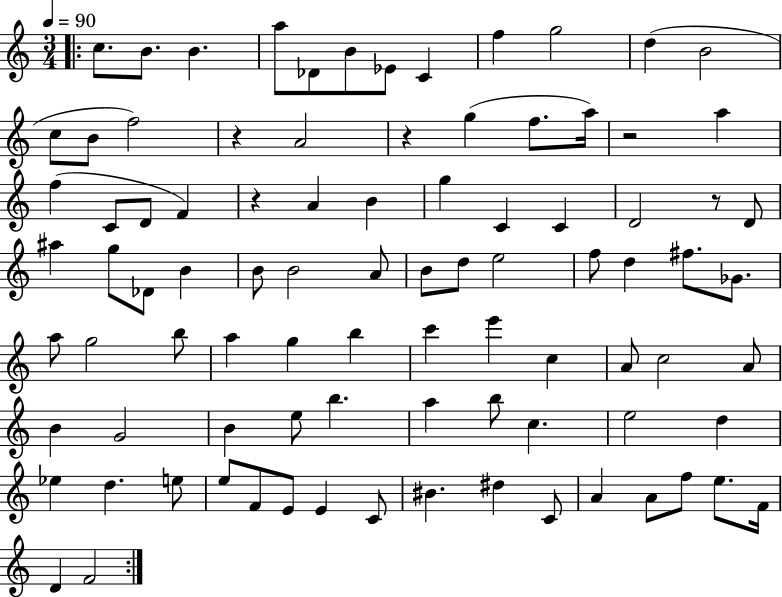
{
  \clef treble
  \numericTimeSignature
  \time 3/4
  \key c \major
  \tempo 4 = 90
  \repeat volta 2 { \bar ".|:" c''8. b'8. b'4. | a''8 des'8 b'8 ees'8 c'4 | f''4 g''2 | d''4( b'2 | \break c''8 b'8 f''2) | r4 a'2 | r4 g''4( f''8. a''16) | r2 a''4 | \break f''4( c'8 d'8 f'4) | r4 a'4 b'4 | g''4 c'4 c'4 | d'2 r8 d'8 | \break ais''4 g''8 des'8 b'4 | b'8 b'2 a'8 | b'8 d''8 e''2 | f''8 d''4 fis''8. ges'8. | \break a''8 g''2 b''8 | a''4 g''4 b''4 | c'''4 e'''4 c''4 | a'8 c''2 a'8 | \break b'4 g'2 | b'4 e''8 b''4. | a''4 b''8 c''4. | e''2 d''4 | \break ees''4 d''4. e''8 | e''8 f'8 e'8 e'4 c'8 | bis'4. dis''4 c'8 | a'4 a'8 f''8 e''8. f'16 | \break d'4 f'2 | }
}